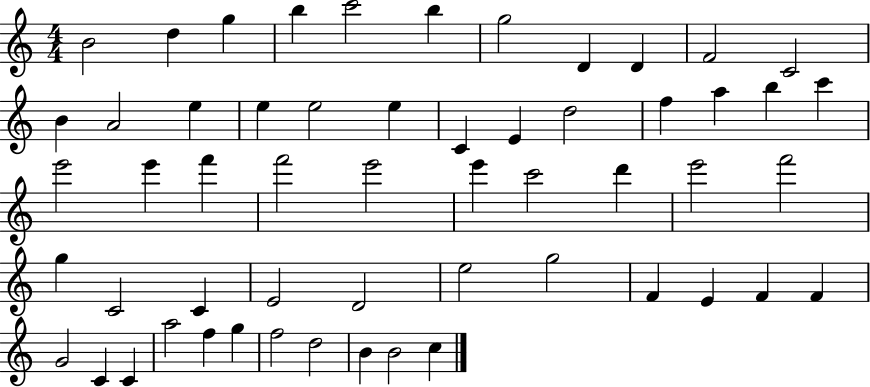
B4/h D5/q G5/q B5/q C6/h B5/q G5/h D4/q D4/q F4/h C4/h B4/q A4/h E5/q E5/q E5/h E5/q C4/q E4/q D5/h F5/q A5/q B5/q C6/q E6/h E6/q F6/q F6/h E6/h E6/q C6/h D6/q E6/h F6/h G5/q C4/h C4/q E4/h D4/h E5/h G5/h F4/q E4/q F4/q F4/q G4/h C4/q C4/q A5/h F5/q G5/q F5/h D5/h B4/q B4/h C5/q